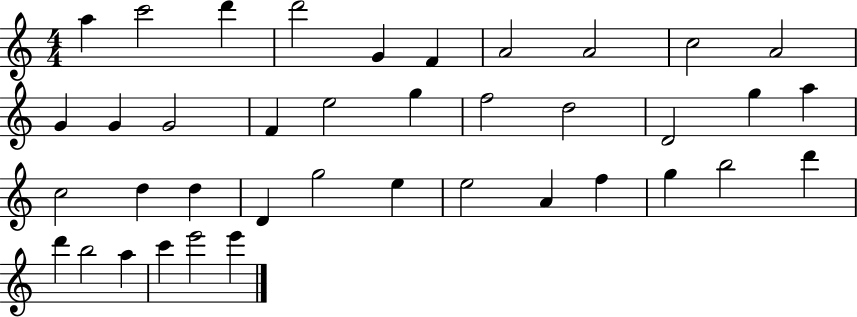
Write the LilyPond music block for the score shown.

{
  \clef treble
  \numericTimeSignature
  \time 4/4
  \key c \major
  a''4 c'''2 d'''4 | d'''2 g'4 f'4 | a'2 a'2 | c''2 a'2 | \break g'4 g'4 g'2 | f'4 e''2 g''4 | f''2 d''2 | d'2 g''4 a''4 | \break c''2 d''4 d''4 | d'4 g''2 e''4 | e''2 a'4 f''4 | g''4 b''2 d'''4 | \break d'''4 b''2 a''4 | c'''4 e'''2 e'''4 | \bar "|."
}